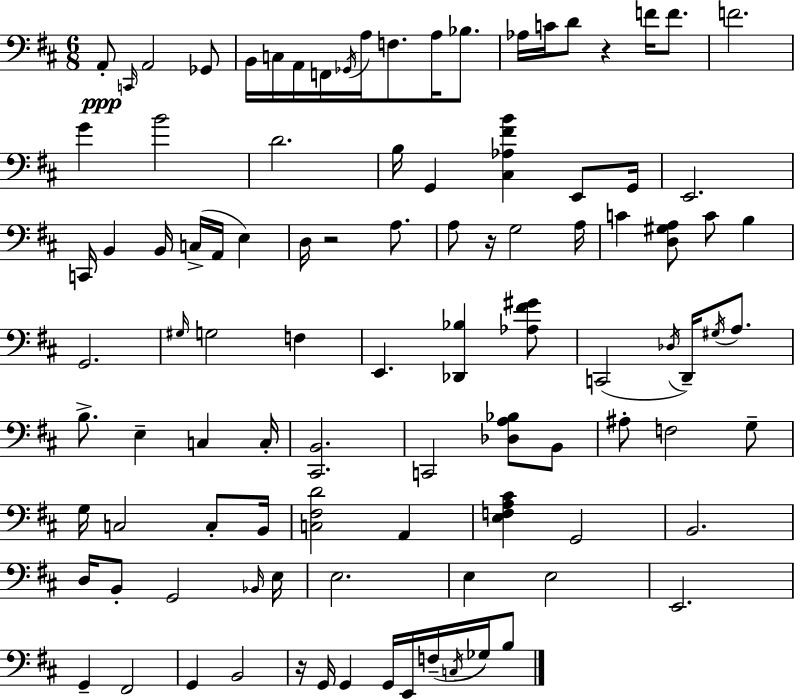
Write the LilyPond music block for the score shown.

{
  \clef bass
  \numericTimeSignature
  \time 6/8
  \key d \major
  a,8-.\ppp \grace { c,16 } a,2 ges,8 | b,16 c16 a,16 f,16 \acciaccatura { ges,16 } a16 f8. a16 bes8. | aes16 c'16 d'8 r4 f'16 f'8. | f'2. | \break g'4 b'2 | d'2. | b16 g,4 <cis aes fis' b'>4 e,8 g,16 | e,2. | \break c,16 b,4 b,16 c16->( a,16 e4) | d16 r2 a8. | a8 r16 g2 a16 | c'4 <d gis a>8 c'8 b4 | \break g,2. | \grace { gis16 } g2 f4 | e,4. <des, bes>4 <aes fis' gis'>8 | c,2( \acciaccatura { des16 } d,16--) \acciaccatura { gis16 } a8. | \break b8.-> e4-- c4 c16-. | <cis, b,>2. | c,2 <des a bes>8 b,8 | ais8-. f2 g8-- | \break g16 c2 c8-. b,16 | <c fis d'>2 a,4 | <e f a cis'>4 g,2 | b,2. | \break d16 b,8-. g,2 \grace { bes,16 } e16 | e2. | e4 e2 | e,2. | \break g,4-- fis,2 | g,4 b,2 | r16 g,16 g,4 g,16 e,16 f16--( \acciaccatura { c16 } ges16) b8 | \bar "|."
}